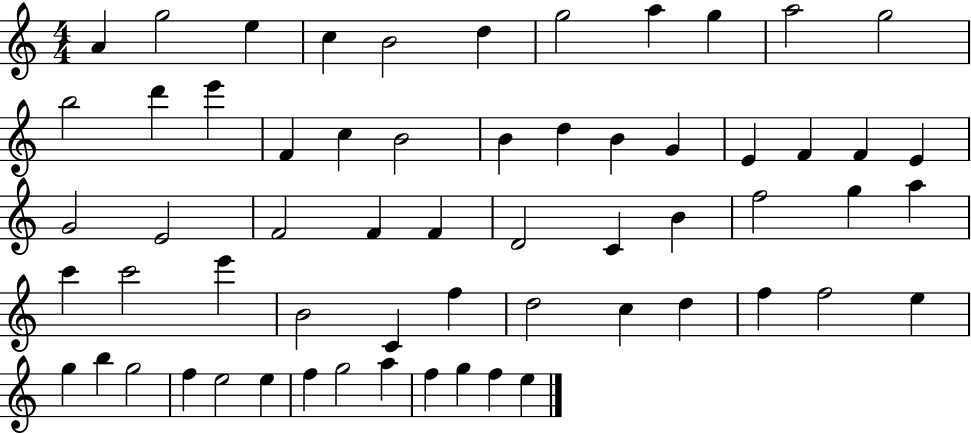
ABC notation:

X:1
T:
M:4/4
L:1/8
K:C
A2 g4 e2 | c2 B4 d2 | g4 a2 g2 | a4 g4 |
b4 d'2 e'2 | F2 c2 B4 | B2 d2 B2 G2 | E2 F2 F2 E2 |
G4 E4 | F4 F2 F2 | D4 C2 B2 | f4 g2 a2 |
c'2 c'4 e'2 | B4 C2 f2 | d4 c2 d2 | f2 f4 e2 |
g2 b2 g4 | f2 e4 e2 | f2 g4 a2 | f2 g2 f2 e2 |]